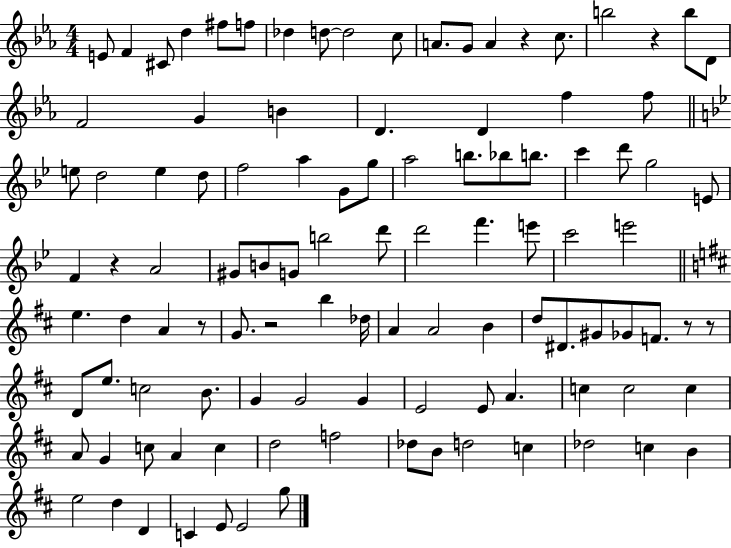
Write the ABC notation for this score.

X:1
T:
M:4/4
L:1/8
K:Eb
=E F2 ^C d2 ^f =f | _d2 =d- =d4 c | =A3/2 G =A2 z2 c3/2 | =b4 z2 =b D |
F4 G2 =B2 | D3 D2 f2 f ||
K:Bb
=e d4 =e2 d | f4 a2 G g | a4 =b3/2 _b =b3/2 | c'2 d' g4 =E |
F2 z2 A4 | ^G =B =G =b4 d' | d'4 f'3 =e' | c'4 =e'4 ||
K:D
e3 d2 A2 z | G3/2 z4 b2 _d/2 | A2 A4 B2 | d ^D3/2 ^G _G =F3/2 z z |
D e3/2 =c4 B3/2 | G2 G4 G2 | E4 E A3 | =c2 =c4 =c2 |
A G2 =c A2 =c2 | d4 =f4 | _d B =d4 =c2 | _d4 =c2 B2 |
e4 d2 D2 | =C2 E E4 g |]